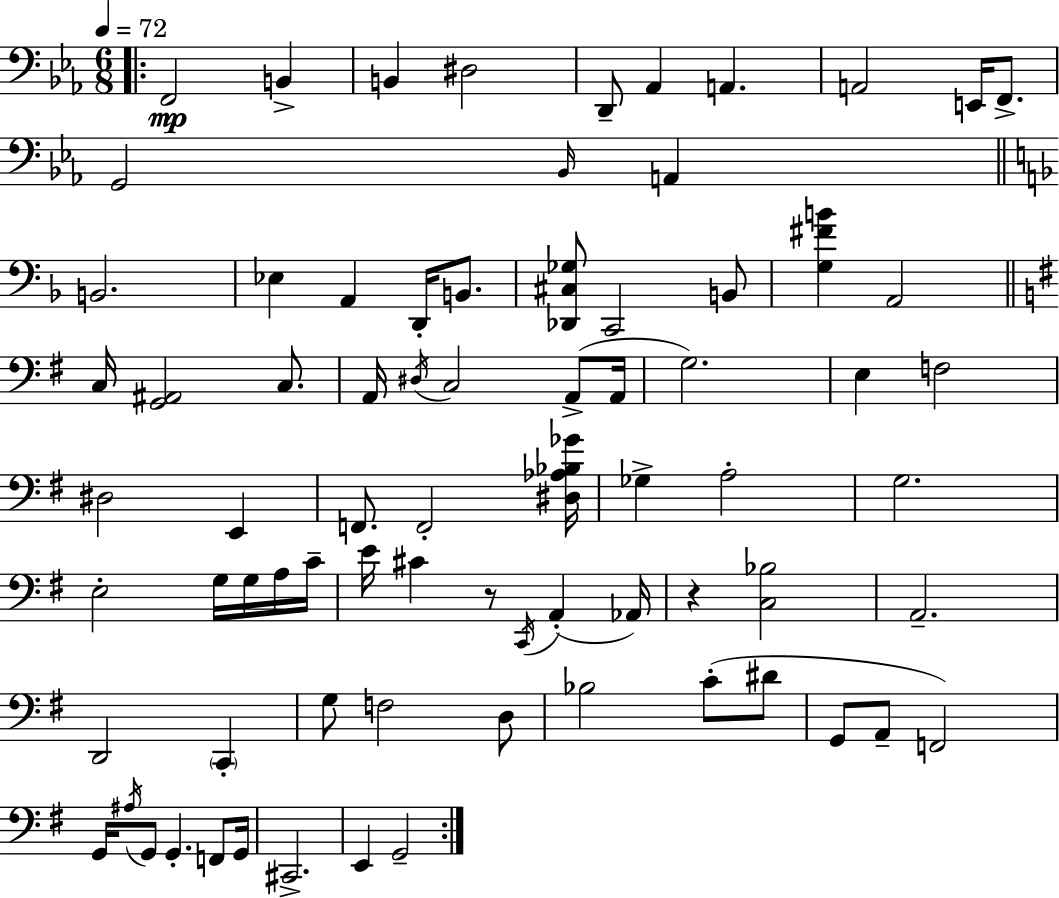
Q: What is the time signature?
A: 6/8